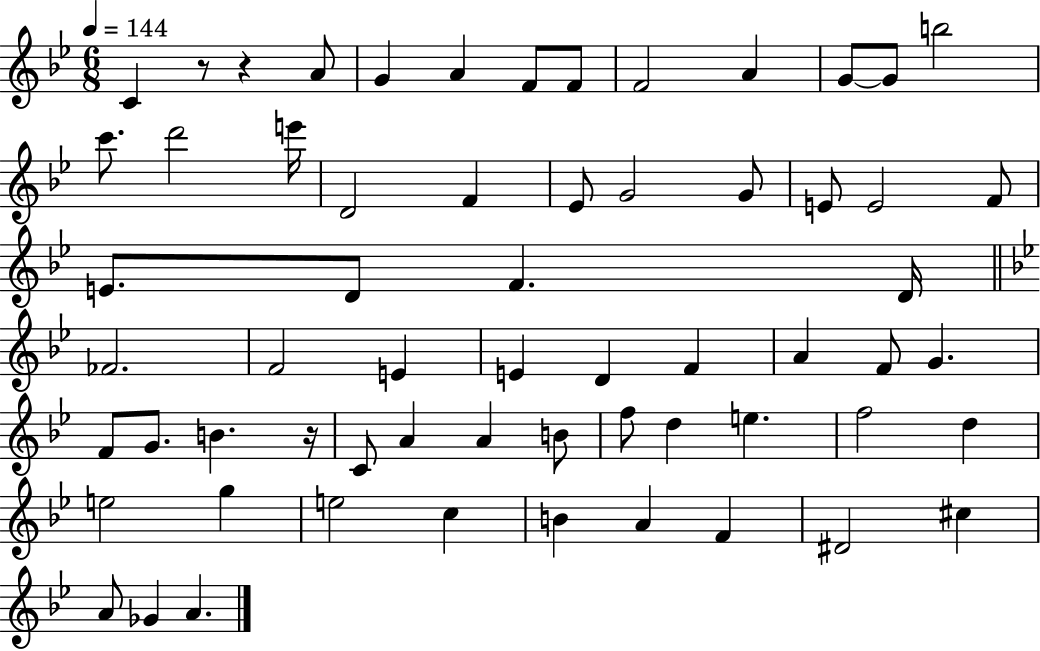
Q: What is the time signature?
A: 6/8